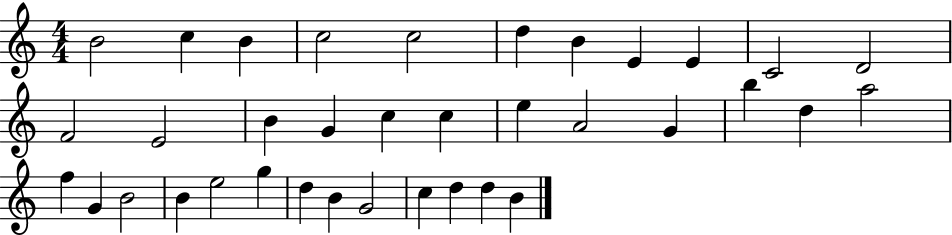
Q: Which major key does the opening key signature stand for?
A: C major